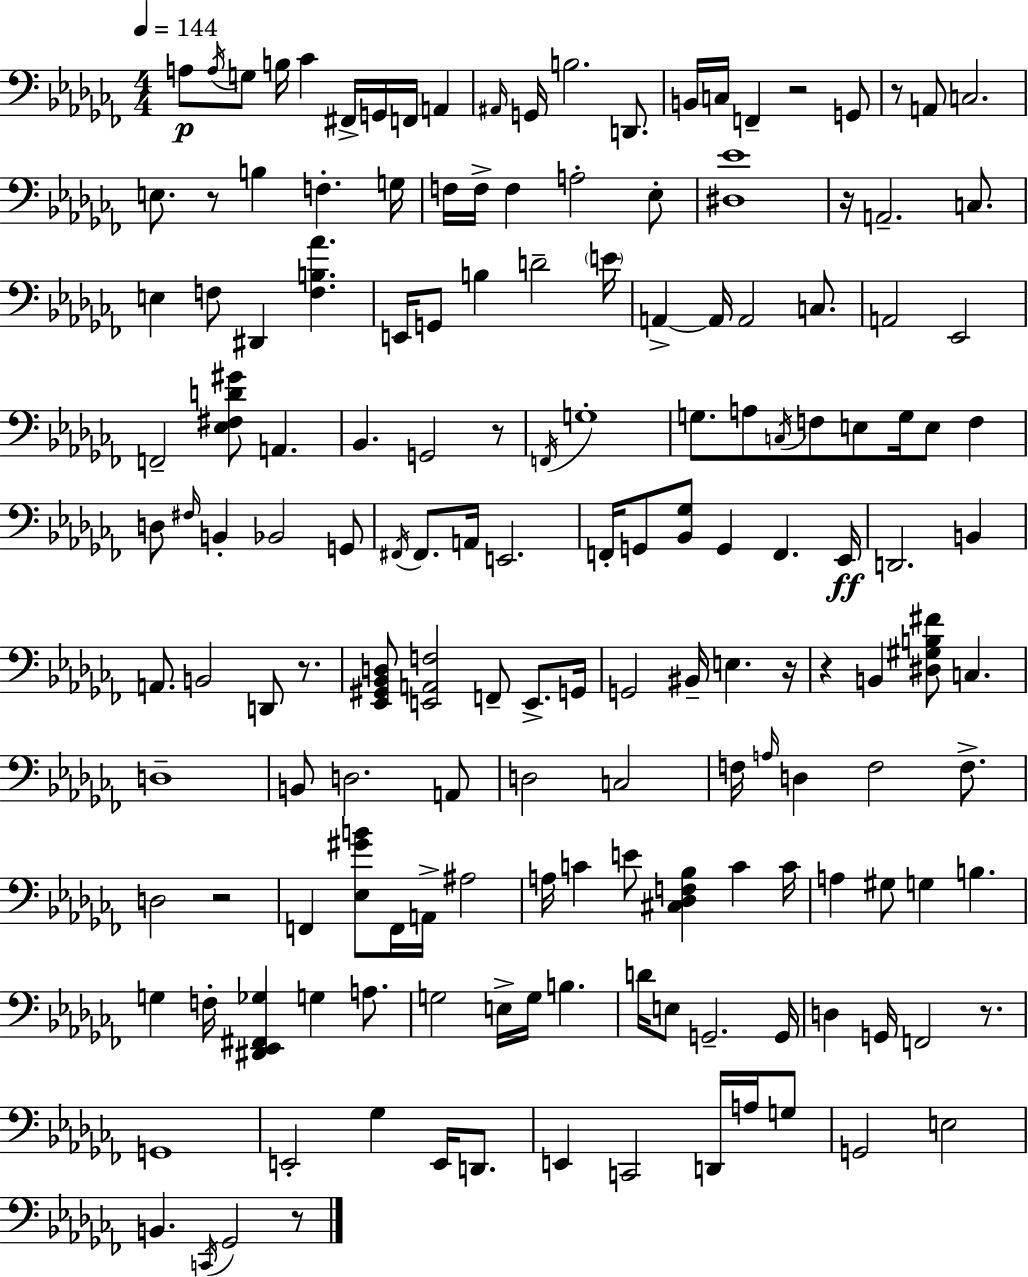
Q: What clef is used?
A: bass